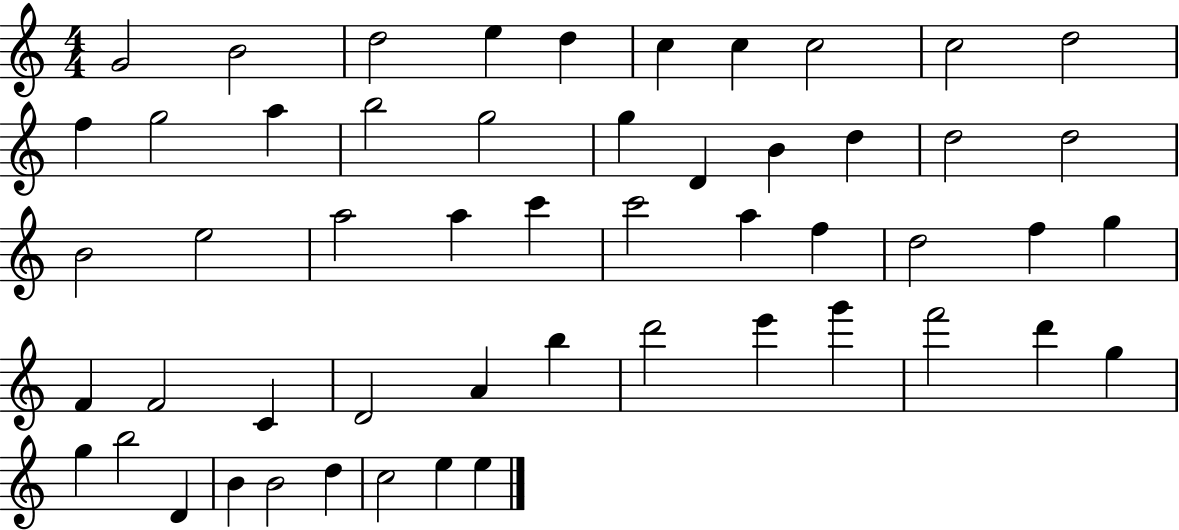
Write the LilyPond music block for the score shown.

{
  \clef treble
  \numericTimeSignature
  \time 4/4
  \key c \major
  g'2 b'2 | d''2 e''4 d''4 | c''4 c''4 c''2 | c''2 d''2 | \break f''4 g''2 a''4 | b''2 g''2 | g''4 d'4 b'4 d''4 | d''2 d''2 | \break b'2 e''2 | a''2 a''4 c'''4 | c'''2 a''4 f''4 | d''2 f''4 g''4 | \break f'4 f'2 c'4 | d'2 a'4 b''4 | d'''2 e'''4 g'''4 | f'''2 d'''4 g''4 | \break g''4 b''2 d'4 | b'4 b'2 d''4 | c''2 e''4 e''4 | \bar "|."
}